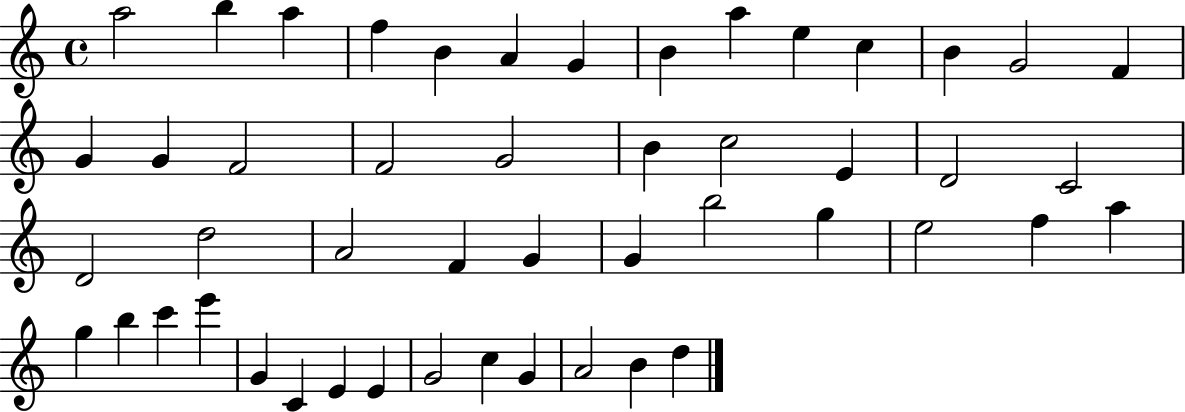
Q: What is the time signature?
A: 4/4